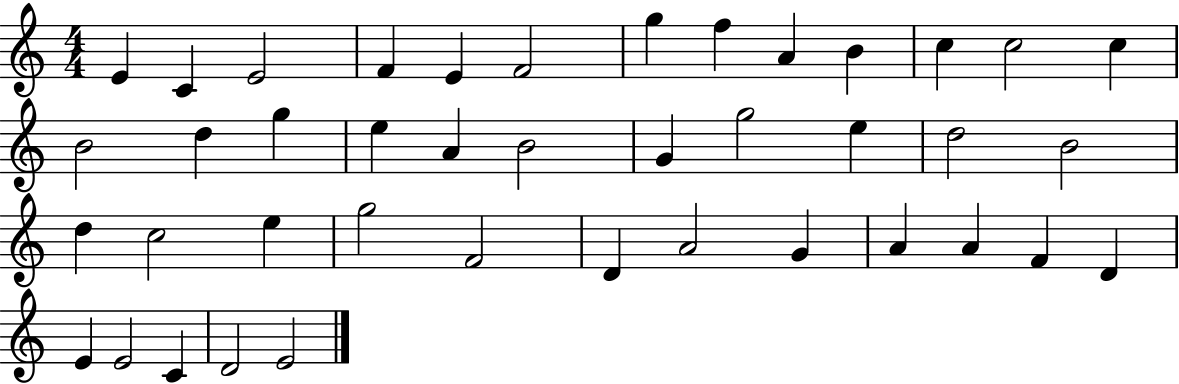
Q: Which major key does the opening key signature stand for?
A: C major